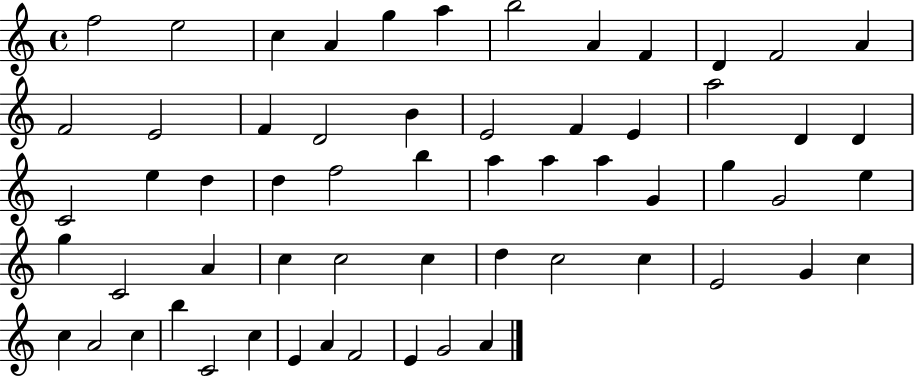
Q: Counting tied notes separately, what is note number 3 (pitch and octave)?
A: C5